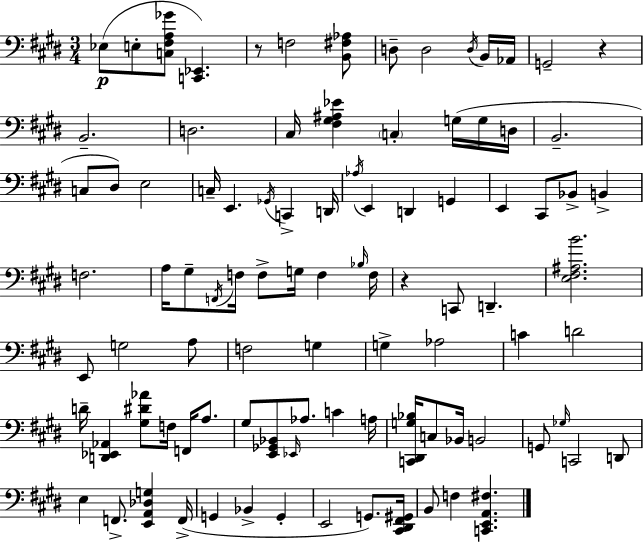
Eb3/e E3/e [C3,F#3,A3,Gb4]/e [C2,Eb2]/q. R/e F3/h [B2,F#3,Ab3]/e D3/e D3/h {D3/s} B2/s Ab2/s G2/h R/q B2/h. D3/h. C#3/s [F#3,G#3,A#3,Eb4]/q C3/q G3/s G3/s D3/s B2/h. C3/e D#3/e E3/h C3/s E2/q. {Gb2/s} C2/q D2/s {Ab3/s} E2/q D2/q G2/q E2/q C#2/e Bb2/e B2/q F3/h. A3/s G#3/e {F2/s} F3/s F3/e G3/s F3/q {Bb3/s} F3/s R/q C2/e D2/q. [E3,F#3,A#3,B4]/h. E2/e G3/h A3/e F3/h G3/q G3/q Ab3/h C4/q D4/h D4/s [D2,Eb2,Ab2]/q [G#3,D#4,Ab4]/e F3/s F2/s A3/e. G#3/e [E2,Gb2,Bb2]/e {Eb2/s} Ab3/e. C4/q A3/s [C2,D#2,G3,Bb3]/s C3/e Bb2/s B2/h G2/e {Gb3/s} C2/h D2/e E3/q F2/e. [E2,A2,Db3,G3]/q F2/s G2/q Bb2/q G2/q E2/h G2/e. [C#2,D#2,F#2,G#2]/s B2/e F3/q [C2,E2,A2,F#3]/q.